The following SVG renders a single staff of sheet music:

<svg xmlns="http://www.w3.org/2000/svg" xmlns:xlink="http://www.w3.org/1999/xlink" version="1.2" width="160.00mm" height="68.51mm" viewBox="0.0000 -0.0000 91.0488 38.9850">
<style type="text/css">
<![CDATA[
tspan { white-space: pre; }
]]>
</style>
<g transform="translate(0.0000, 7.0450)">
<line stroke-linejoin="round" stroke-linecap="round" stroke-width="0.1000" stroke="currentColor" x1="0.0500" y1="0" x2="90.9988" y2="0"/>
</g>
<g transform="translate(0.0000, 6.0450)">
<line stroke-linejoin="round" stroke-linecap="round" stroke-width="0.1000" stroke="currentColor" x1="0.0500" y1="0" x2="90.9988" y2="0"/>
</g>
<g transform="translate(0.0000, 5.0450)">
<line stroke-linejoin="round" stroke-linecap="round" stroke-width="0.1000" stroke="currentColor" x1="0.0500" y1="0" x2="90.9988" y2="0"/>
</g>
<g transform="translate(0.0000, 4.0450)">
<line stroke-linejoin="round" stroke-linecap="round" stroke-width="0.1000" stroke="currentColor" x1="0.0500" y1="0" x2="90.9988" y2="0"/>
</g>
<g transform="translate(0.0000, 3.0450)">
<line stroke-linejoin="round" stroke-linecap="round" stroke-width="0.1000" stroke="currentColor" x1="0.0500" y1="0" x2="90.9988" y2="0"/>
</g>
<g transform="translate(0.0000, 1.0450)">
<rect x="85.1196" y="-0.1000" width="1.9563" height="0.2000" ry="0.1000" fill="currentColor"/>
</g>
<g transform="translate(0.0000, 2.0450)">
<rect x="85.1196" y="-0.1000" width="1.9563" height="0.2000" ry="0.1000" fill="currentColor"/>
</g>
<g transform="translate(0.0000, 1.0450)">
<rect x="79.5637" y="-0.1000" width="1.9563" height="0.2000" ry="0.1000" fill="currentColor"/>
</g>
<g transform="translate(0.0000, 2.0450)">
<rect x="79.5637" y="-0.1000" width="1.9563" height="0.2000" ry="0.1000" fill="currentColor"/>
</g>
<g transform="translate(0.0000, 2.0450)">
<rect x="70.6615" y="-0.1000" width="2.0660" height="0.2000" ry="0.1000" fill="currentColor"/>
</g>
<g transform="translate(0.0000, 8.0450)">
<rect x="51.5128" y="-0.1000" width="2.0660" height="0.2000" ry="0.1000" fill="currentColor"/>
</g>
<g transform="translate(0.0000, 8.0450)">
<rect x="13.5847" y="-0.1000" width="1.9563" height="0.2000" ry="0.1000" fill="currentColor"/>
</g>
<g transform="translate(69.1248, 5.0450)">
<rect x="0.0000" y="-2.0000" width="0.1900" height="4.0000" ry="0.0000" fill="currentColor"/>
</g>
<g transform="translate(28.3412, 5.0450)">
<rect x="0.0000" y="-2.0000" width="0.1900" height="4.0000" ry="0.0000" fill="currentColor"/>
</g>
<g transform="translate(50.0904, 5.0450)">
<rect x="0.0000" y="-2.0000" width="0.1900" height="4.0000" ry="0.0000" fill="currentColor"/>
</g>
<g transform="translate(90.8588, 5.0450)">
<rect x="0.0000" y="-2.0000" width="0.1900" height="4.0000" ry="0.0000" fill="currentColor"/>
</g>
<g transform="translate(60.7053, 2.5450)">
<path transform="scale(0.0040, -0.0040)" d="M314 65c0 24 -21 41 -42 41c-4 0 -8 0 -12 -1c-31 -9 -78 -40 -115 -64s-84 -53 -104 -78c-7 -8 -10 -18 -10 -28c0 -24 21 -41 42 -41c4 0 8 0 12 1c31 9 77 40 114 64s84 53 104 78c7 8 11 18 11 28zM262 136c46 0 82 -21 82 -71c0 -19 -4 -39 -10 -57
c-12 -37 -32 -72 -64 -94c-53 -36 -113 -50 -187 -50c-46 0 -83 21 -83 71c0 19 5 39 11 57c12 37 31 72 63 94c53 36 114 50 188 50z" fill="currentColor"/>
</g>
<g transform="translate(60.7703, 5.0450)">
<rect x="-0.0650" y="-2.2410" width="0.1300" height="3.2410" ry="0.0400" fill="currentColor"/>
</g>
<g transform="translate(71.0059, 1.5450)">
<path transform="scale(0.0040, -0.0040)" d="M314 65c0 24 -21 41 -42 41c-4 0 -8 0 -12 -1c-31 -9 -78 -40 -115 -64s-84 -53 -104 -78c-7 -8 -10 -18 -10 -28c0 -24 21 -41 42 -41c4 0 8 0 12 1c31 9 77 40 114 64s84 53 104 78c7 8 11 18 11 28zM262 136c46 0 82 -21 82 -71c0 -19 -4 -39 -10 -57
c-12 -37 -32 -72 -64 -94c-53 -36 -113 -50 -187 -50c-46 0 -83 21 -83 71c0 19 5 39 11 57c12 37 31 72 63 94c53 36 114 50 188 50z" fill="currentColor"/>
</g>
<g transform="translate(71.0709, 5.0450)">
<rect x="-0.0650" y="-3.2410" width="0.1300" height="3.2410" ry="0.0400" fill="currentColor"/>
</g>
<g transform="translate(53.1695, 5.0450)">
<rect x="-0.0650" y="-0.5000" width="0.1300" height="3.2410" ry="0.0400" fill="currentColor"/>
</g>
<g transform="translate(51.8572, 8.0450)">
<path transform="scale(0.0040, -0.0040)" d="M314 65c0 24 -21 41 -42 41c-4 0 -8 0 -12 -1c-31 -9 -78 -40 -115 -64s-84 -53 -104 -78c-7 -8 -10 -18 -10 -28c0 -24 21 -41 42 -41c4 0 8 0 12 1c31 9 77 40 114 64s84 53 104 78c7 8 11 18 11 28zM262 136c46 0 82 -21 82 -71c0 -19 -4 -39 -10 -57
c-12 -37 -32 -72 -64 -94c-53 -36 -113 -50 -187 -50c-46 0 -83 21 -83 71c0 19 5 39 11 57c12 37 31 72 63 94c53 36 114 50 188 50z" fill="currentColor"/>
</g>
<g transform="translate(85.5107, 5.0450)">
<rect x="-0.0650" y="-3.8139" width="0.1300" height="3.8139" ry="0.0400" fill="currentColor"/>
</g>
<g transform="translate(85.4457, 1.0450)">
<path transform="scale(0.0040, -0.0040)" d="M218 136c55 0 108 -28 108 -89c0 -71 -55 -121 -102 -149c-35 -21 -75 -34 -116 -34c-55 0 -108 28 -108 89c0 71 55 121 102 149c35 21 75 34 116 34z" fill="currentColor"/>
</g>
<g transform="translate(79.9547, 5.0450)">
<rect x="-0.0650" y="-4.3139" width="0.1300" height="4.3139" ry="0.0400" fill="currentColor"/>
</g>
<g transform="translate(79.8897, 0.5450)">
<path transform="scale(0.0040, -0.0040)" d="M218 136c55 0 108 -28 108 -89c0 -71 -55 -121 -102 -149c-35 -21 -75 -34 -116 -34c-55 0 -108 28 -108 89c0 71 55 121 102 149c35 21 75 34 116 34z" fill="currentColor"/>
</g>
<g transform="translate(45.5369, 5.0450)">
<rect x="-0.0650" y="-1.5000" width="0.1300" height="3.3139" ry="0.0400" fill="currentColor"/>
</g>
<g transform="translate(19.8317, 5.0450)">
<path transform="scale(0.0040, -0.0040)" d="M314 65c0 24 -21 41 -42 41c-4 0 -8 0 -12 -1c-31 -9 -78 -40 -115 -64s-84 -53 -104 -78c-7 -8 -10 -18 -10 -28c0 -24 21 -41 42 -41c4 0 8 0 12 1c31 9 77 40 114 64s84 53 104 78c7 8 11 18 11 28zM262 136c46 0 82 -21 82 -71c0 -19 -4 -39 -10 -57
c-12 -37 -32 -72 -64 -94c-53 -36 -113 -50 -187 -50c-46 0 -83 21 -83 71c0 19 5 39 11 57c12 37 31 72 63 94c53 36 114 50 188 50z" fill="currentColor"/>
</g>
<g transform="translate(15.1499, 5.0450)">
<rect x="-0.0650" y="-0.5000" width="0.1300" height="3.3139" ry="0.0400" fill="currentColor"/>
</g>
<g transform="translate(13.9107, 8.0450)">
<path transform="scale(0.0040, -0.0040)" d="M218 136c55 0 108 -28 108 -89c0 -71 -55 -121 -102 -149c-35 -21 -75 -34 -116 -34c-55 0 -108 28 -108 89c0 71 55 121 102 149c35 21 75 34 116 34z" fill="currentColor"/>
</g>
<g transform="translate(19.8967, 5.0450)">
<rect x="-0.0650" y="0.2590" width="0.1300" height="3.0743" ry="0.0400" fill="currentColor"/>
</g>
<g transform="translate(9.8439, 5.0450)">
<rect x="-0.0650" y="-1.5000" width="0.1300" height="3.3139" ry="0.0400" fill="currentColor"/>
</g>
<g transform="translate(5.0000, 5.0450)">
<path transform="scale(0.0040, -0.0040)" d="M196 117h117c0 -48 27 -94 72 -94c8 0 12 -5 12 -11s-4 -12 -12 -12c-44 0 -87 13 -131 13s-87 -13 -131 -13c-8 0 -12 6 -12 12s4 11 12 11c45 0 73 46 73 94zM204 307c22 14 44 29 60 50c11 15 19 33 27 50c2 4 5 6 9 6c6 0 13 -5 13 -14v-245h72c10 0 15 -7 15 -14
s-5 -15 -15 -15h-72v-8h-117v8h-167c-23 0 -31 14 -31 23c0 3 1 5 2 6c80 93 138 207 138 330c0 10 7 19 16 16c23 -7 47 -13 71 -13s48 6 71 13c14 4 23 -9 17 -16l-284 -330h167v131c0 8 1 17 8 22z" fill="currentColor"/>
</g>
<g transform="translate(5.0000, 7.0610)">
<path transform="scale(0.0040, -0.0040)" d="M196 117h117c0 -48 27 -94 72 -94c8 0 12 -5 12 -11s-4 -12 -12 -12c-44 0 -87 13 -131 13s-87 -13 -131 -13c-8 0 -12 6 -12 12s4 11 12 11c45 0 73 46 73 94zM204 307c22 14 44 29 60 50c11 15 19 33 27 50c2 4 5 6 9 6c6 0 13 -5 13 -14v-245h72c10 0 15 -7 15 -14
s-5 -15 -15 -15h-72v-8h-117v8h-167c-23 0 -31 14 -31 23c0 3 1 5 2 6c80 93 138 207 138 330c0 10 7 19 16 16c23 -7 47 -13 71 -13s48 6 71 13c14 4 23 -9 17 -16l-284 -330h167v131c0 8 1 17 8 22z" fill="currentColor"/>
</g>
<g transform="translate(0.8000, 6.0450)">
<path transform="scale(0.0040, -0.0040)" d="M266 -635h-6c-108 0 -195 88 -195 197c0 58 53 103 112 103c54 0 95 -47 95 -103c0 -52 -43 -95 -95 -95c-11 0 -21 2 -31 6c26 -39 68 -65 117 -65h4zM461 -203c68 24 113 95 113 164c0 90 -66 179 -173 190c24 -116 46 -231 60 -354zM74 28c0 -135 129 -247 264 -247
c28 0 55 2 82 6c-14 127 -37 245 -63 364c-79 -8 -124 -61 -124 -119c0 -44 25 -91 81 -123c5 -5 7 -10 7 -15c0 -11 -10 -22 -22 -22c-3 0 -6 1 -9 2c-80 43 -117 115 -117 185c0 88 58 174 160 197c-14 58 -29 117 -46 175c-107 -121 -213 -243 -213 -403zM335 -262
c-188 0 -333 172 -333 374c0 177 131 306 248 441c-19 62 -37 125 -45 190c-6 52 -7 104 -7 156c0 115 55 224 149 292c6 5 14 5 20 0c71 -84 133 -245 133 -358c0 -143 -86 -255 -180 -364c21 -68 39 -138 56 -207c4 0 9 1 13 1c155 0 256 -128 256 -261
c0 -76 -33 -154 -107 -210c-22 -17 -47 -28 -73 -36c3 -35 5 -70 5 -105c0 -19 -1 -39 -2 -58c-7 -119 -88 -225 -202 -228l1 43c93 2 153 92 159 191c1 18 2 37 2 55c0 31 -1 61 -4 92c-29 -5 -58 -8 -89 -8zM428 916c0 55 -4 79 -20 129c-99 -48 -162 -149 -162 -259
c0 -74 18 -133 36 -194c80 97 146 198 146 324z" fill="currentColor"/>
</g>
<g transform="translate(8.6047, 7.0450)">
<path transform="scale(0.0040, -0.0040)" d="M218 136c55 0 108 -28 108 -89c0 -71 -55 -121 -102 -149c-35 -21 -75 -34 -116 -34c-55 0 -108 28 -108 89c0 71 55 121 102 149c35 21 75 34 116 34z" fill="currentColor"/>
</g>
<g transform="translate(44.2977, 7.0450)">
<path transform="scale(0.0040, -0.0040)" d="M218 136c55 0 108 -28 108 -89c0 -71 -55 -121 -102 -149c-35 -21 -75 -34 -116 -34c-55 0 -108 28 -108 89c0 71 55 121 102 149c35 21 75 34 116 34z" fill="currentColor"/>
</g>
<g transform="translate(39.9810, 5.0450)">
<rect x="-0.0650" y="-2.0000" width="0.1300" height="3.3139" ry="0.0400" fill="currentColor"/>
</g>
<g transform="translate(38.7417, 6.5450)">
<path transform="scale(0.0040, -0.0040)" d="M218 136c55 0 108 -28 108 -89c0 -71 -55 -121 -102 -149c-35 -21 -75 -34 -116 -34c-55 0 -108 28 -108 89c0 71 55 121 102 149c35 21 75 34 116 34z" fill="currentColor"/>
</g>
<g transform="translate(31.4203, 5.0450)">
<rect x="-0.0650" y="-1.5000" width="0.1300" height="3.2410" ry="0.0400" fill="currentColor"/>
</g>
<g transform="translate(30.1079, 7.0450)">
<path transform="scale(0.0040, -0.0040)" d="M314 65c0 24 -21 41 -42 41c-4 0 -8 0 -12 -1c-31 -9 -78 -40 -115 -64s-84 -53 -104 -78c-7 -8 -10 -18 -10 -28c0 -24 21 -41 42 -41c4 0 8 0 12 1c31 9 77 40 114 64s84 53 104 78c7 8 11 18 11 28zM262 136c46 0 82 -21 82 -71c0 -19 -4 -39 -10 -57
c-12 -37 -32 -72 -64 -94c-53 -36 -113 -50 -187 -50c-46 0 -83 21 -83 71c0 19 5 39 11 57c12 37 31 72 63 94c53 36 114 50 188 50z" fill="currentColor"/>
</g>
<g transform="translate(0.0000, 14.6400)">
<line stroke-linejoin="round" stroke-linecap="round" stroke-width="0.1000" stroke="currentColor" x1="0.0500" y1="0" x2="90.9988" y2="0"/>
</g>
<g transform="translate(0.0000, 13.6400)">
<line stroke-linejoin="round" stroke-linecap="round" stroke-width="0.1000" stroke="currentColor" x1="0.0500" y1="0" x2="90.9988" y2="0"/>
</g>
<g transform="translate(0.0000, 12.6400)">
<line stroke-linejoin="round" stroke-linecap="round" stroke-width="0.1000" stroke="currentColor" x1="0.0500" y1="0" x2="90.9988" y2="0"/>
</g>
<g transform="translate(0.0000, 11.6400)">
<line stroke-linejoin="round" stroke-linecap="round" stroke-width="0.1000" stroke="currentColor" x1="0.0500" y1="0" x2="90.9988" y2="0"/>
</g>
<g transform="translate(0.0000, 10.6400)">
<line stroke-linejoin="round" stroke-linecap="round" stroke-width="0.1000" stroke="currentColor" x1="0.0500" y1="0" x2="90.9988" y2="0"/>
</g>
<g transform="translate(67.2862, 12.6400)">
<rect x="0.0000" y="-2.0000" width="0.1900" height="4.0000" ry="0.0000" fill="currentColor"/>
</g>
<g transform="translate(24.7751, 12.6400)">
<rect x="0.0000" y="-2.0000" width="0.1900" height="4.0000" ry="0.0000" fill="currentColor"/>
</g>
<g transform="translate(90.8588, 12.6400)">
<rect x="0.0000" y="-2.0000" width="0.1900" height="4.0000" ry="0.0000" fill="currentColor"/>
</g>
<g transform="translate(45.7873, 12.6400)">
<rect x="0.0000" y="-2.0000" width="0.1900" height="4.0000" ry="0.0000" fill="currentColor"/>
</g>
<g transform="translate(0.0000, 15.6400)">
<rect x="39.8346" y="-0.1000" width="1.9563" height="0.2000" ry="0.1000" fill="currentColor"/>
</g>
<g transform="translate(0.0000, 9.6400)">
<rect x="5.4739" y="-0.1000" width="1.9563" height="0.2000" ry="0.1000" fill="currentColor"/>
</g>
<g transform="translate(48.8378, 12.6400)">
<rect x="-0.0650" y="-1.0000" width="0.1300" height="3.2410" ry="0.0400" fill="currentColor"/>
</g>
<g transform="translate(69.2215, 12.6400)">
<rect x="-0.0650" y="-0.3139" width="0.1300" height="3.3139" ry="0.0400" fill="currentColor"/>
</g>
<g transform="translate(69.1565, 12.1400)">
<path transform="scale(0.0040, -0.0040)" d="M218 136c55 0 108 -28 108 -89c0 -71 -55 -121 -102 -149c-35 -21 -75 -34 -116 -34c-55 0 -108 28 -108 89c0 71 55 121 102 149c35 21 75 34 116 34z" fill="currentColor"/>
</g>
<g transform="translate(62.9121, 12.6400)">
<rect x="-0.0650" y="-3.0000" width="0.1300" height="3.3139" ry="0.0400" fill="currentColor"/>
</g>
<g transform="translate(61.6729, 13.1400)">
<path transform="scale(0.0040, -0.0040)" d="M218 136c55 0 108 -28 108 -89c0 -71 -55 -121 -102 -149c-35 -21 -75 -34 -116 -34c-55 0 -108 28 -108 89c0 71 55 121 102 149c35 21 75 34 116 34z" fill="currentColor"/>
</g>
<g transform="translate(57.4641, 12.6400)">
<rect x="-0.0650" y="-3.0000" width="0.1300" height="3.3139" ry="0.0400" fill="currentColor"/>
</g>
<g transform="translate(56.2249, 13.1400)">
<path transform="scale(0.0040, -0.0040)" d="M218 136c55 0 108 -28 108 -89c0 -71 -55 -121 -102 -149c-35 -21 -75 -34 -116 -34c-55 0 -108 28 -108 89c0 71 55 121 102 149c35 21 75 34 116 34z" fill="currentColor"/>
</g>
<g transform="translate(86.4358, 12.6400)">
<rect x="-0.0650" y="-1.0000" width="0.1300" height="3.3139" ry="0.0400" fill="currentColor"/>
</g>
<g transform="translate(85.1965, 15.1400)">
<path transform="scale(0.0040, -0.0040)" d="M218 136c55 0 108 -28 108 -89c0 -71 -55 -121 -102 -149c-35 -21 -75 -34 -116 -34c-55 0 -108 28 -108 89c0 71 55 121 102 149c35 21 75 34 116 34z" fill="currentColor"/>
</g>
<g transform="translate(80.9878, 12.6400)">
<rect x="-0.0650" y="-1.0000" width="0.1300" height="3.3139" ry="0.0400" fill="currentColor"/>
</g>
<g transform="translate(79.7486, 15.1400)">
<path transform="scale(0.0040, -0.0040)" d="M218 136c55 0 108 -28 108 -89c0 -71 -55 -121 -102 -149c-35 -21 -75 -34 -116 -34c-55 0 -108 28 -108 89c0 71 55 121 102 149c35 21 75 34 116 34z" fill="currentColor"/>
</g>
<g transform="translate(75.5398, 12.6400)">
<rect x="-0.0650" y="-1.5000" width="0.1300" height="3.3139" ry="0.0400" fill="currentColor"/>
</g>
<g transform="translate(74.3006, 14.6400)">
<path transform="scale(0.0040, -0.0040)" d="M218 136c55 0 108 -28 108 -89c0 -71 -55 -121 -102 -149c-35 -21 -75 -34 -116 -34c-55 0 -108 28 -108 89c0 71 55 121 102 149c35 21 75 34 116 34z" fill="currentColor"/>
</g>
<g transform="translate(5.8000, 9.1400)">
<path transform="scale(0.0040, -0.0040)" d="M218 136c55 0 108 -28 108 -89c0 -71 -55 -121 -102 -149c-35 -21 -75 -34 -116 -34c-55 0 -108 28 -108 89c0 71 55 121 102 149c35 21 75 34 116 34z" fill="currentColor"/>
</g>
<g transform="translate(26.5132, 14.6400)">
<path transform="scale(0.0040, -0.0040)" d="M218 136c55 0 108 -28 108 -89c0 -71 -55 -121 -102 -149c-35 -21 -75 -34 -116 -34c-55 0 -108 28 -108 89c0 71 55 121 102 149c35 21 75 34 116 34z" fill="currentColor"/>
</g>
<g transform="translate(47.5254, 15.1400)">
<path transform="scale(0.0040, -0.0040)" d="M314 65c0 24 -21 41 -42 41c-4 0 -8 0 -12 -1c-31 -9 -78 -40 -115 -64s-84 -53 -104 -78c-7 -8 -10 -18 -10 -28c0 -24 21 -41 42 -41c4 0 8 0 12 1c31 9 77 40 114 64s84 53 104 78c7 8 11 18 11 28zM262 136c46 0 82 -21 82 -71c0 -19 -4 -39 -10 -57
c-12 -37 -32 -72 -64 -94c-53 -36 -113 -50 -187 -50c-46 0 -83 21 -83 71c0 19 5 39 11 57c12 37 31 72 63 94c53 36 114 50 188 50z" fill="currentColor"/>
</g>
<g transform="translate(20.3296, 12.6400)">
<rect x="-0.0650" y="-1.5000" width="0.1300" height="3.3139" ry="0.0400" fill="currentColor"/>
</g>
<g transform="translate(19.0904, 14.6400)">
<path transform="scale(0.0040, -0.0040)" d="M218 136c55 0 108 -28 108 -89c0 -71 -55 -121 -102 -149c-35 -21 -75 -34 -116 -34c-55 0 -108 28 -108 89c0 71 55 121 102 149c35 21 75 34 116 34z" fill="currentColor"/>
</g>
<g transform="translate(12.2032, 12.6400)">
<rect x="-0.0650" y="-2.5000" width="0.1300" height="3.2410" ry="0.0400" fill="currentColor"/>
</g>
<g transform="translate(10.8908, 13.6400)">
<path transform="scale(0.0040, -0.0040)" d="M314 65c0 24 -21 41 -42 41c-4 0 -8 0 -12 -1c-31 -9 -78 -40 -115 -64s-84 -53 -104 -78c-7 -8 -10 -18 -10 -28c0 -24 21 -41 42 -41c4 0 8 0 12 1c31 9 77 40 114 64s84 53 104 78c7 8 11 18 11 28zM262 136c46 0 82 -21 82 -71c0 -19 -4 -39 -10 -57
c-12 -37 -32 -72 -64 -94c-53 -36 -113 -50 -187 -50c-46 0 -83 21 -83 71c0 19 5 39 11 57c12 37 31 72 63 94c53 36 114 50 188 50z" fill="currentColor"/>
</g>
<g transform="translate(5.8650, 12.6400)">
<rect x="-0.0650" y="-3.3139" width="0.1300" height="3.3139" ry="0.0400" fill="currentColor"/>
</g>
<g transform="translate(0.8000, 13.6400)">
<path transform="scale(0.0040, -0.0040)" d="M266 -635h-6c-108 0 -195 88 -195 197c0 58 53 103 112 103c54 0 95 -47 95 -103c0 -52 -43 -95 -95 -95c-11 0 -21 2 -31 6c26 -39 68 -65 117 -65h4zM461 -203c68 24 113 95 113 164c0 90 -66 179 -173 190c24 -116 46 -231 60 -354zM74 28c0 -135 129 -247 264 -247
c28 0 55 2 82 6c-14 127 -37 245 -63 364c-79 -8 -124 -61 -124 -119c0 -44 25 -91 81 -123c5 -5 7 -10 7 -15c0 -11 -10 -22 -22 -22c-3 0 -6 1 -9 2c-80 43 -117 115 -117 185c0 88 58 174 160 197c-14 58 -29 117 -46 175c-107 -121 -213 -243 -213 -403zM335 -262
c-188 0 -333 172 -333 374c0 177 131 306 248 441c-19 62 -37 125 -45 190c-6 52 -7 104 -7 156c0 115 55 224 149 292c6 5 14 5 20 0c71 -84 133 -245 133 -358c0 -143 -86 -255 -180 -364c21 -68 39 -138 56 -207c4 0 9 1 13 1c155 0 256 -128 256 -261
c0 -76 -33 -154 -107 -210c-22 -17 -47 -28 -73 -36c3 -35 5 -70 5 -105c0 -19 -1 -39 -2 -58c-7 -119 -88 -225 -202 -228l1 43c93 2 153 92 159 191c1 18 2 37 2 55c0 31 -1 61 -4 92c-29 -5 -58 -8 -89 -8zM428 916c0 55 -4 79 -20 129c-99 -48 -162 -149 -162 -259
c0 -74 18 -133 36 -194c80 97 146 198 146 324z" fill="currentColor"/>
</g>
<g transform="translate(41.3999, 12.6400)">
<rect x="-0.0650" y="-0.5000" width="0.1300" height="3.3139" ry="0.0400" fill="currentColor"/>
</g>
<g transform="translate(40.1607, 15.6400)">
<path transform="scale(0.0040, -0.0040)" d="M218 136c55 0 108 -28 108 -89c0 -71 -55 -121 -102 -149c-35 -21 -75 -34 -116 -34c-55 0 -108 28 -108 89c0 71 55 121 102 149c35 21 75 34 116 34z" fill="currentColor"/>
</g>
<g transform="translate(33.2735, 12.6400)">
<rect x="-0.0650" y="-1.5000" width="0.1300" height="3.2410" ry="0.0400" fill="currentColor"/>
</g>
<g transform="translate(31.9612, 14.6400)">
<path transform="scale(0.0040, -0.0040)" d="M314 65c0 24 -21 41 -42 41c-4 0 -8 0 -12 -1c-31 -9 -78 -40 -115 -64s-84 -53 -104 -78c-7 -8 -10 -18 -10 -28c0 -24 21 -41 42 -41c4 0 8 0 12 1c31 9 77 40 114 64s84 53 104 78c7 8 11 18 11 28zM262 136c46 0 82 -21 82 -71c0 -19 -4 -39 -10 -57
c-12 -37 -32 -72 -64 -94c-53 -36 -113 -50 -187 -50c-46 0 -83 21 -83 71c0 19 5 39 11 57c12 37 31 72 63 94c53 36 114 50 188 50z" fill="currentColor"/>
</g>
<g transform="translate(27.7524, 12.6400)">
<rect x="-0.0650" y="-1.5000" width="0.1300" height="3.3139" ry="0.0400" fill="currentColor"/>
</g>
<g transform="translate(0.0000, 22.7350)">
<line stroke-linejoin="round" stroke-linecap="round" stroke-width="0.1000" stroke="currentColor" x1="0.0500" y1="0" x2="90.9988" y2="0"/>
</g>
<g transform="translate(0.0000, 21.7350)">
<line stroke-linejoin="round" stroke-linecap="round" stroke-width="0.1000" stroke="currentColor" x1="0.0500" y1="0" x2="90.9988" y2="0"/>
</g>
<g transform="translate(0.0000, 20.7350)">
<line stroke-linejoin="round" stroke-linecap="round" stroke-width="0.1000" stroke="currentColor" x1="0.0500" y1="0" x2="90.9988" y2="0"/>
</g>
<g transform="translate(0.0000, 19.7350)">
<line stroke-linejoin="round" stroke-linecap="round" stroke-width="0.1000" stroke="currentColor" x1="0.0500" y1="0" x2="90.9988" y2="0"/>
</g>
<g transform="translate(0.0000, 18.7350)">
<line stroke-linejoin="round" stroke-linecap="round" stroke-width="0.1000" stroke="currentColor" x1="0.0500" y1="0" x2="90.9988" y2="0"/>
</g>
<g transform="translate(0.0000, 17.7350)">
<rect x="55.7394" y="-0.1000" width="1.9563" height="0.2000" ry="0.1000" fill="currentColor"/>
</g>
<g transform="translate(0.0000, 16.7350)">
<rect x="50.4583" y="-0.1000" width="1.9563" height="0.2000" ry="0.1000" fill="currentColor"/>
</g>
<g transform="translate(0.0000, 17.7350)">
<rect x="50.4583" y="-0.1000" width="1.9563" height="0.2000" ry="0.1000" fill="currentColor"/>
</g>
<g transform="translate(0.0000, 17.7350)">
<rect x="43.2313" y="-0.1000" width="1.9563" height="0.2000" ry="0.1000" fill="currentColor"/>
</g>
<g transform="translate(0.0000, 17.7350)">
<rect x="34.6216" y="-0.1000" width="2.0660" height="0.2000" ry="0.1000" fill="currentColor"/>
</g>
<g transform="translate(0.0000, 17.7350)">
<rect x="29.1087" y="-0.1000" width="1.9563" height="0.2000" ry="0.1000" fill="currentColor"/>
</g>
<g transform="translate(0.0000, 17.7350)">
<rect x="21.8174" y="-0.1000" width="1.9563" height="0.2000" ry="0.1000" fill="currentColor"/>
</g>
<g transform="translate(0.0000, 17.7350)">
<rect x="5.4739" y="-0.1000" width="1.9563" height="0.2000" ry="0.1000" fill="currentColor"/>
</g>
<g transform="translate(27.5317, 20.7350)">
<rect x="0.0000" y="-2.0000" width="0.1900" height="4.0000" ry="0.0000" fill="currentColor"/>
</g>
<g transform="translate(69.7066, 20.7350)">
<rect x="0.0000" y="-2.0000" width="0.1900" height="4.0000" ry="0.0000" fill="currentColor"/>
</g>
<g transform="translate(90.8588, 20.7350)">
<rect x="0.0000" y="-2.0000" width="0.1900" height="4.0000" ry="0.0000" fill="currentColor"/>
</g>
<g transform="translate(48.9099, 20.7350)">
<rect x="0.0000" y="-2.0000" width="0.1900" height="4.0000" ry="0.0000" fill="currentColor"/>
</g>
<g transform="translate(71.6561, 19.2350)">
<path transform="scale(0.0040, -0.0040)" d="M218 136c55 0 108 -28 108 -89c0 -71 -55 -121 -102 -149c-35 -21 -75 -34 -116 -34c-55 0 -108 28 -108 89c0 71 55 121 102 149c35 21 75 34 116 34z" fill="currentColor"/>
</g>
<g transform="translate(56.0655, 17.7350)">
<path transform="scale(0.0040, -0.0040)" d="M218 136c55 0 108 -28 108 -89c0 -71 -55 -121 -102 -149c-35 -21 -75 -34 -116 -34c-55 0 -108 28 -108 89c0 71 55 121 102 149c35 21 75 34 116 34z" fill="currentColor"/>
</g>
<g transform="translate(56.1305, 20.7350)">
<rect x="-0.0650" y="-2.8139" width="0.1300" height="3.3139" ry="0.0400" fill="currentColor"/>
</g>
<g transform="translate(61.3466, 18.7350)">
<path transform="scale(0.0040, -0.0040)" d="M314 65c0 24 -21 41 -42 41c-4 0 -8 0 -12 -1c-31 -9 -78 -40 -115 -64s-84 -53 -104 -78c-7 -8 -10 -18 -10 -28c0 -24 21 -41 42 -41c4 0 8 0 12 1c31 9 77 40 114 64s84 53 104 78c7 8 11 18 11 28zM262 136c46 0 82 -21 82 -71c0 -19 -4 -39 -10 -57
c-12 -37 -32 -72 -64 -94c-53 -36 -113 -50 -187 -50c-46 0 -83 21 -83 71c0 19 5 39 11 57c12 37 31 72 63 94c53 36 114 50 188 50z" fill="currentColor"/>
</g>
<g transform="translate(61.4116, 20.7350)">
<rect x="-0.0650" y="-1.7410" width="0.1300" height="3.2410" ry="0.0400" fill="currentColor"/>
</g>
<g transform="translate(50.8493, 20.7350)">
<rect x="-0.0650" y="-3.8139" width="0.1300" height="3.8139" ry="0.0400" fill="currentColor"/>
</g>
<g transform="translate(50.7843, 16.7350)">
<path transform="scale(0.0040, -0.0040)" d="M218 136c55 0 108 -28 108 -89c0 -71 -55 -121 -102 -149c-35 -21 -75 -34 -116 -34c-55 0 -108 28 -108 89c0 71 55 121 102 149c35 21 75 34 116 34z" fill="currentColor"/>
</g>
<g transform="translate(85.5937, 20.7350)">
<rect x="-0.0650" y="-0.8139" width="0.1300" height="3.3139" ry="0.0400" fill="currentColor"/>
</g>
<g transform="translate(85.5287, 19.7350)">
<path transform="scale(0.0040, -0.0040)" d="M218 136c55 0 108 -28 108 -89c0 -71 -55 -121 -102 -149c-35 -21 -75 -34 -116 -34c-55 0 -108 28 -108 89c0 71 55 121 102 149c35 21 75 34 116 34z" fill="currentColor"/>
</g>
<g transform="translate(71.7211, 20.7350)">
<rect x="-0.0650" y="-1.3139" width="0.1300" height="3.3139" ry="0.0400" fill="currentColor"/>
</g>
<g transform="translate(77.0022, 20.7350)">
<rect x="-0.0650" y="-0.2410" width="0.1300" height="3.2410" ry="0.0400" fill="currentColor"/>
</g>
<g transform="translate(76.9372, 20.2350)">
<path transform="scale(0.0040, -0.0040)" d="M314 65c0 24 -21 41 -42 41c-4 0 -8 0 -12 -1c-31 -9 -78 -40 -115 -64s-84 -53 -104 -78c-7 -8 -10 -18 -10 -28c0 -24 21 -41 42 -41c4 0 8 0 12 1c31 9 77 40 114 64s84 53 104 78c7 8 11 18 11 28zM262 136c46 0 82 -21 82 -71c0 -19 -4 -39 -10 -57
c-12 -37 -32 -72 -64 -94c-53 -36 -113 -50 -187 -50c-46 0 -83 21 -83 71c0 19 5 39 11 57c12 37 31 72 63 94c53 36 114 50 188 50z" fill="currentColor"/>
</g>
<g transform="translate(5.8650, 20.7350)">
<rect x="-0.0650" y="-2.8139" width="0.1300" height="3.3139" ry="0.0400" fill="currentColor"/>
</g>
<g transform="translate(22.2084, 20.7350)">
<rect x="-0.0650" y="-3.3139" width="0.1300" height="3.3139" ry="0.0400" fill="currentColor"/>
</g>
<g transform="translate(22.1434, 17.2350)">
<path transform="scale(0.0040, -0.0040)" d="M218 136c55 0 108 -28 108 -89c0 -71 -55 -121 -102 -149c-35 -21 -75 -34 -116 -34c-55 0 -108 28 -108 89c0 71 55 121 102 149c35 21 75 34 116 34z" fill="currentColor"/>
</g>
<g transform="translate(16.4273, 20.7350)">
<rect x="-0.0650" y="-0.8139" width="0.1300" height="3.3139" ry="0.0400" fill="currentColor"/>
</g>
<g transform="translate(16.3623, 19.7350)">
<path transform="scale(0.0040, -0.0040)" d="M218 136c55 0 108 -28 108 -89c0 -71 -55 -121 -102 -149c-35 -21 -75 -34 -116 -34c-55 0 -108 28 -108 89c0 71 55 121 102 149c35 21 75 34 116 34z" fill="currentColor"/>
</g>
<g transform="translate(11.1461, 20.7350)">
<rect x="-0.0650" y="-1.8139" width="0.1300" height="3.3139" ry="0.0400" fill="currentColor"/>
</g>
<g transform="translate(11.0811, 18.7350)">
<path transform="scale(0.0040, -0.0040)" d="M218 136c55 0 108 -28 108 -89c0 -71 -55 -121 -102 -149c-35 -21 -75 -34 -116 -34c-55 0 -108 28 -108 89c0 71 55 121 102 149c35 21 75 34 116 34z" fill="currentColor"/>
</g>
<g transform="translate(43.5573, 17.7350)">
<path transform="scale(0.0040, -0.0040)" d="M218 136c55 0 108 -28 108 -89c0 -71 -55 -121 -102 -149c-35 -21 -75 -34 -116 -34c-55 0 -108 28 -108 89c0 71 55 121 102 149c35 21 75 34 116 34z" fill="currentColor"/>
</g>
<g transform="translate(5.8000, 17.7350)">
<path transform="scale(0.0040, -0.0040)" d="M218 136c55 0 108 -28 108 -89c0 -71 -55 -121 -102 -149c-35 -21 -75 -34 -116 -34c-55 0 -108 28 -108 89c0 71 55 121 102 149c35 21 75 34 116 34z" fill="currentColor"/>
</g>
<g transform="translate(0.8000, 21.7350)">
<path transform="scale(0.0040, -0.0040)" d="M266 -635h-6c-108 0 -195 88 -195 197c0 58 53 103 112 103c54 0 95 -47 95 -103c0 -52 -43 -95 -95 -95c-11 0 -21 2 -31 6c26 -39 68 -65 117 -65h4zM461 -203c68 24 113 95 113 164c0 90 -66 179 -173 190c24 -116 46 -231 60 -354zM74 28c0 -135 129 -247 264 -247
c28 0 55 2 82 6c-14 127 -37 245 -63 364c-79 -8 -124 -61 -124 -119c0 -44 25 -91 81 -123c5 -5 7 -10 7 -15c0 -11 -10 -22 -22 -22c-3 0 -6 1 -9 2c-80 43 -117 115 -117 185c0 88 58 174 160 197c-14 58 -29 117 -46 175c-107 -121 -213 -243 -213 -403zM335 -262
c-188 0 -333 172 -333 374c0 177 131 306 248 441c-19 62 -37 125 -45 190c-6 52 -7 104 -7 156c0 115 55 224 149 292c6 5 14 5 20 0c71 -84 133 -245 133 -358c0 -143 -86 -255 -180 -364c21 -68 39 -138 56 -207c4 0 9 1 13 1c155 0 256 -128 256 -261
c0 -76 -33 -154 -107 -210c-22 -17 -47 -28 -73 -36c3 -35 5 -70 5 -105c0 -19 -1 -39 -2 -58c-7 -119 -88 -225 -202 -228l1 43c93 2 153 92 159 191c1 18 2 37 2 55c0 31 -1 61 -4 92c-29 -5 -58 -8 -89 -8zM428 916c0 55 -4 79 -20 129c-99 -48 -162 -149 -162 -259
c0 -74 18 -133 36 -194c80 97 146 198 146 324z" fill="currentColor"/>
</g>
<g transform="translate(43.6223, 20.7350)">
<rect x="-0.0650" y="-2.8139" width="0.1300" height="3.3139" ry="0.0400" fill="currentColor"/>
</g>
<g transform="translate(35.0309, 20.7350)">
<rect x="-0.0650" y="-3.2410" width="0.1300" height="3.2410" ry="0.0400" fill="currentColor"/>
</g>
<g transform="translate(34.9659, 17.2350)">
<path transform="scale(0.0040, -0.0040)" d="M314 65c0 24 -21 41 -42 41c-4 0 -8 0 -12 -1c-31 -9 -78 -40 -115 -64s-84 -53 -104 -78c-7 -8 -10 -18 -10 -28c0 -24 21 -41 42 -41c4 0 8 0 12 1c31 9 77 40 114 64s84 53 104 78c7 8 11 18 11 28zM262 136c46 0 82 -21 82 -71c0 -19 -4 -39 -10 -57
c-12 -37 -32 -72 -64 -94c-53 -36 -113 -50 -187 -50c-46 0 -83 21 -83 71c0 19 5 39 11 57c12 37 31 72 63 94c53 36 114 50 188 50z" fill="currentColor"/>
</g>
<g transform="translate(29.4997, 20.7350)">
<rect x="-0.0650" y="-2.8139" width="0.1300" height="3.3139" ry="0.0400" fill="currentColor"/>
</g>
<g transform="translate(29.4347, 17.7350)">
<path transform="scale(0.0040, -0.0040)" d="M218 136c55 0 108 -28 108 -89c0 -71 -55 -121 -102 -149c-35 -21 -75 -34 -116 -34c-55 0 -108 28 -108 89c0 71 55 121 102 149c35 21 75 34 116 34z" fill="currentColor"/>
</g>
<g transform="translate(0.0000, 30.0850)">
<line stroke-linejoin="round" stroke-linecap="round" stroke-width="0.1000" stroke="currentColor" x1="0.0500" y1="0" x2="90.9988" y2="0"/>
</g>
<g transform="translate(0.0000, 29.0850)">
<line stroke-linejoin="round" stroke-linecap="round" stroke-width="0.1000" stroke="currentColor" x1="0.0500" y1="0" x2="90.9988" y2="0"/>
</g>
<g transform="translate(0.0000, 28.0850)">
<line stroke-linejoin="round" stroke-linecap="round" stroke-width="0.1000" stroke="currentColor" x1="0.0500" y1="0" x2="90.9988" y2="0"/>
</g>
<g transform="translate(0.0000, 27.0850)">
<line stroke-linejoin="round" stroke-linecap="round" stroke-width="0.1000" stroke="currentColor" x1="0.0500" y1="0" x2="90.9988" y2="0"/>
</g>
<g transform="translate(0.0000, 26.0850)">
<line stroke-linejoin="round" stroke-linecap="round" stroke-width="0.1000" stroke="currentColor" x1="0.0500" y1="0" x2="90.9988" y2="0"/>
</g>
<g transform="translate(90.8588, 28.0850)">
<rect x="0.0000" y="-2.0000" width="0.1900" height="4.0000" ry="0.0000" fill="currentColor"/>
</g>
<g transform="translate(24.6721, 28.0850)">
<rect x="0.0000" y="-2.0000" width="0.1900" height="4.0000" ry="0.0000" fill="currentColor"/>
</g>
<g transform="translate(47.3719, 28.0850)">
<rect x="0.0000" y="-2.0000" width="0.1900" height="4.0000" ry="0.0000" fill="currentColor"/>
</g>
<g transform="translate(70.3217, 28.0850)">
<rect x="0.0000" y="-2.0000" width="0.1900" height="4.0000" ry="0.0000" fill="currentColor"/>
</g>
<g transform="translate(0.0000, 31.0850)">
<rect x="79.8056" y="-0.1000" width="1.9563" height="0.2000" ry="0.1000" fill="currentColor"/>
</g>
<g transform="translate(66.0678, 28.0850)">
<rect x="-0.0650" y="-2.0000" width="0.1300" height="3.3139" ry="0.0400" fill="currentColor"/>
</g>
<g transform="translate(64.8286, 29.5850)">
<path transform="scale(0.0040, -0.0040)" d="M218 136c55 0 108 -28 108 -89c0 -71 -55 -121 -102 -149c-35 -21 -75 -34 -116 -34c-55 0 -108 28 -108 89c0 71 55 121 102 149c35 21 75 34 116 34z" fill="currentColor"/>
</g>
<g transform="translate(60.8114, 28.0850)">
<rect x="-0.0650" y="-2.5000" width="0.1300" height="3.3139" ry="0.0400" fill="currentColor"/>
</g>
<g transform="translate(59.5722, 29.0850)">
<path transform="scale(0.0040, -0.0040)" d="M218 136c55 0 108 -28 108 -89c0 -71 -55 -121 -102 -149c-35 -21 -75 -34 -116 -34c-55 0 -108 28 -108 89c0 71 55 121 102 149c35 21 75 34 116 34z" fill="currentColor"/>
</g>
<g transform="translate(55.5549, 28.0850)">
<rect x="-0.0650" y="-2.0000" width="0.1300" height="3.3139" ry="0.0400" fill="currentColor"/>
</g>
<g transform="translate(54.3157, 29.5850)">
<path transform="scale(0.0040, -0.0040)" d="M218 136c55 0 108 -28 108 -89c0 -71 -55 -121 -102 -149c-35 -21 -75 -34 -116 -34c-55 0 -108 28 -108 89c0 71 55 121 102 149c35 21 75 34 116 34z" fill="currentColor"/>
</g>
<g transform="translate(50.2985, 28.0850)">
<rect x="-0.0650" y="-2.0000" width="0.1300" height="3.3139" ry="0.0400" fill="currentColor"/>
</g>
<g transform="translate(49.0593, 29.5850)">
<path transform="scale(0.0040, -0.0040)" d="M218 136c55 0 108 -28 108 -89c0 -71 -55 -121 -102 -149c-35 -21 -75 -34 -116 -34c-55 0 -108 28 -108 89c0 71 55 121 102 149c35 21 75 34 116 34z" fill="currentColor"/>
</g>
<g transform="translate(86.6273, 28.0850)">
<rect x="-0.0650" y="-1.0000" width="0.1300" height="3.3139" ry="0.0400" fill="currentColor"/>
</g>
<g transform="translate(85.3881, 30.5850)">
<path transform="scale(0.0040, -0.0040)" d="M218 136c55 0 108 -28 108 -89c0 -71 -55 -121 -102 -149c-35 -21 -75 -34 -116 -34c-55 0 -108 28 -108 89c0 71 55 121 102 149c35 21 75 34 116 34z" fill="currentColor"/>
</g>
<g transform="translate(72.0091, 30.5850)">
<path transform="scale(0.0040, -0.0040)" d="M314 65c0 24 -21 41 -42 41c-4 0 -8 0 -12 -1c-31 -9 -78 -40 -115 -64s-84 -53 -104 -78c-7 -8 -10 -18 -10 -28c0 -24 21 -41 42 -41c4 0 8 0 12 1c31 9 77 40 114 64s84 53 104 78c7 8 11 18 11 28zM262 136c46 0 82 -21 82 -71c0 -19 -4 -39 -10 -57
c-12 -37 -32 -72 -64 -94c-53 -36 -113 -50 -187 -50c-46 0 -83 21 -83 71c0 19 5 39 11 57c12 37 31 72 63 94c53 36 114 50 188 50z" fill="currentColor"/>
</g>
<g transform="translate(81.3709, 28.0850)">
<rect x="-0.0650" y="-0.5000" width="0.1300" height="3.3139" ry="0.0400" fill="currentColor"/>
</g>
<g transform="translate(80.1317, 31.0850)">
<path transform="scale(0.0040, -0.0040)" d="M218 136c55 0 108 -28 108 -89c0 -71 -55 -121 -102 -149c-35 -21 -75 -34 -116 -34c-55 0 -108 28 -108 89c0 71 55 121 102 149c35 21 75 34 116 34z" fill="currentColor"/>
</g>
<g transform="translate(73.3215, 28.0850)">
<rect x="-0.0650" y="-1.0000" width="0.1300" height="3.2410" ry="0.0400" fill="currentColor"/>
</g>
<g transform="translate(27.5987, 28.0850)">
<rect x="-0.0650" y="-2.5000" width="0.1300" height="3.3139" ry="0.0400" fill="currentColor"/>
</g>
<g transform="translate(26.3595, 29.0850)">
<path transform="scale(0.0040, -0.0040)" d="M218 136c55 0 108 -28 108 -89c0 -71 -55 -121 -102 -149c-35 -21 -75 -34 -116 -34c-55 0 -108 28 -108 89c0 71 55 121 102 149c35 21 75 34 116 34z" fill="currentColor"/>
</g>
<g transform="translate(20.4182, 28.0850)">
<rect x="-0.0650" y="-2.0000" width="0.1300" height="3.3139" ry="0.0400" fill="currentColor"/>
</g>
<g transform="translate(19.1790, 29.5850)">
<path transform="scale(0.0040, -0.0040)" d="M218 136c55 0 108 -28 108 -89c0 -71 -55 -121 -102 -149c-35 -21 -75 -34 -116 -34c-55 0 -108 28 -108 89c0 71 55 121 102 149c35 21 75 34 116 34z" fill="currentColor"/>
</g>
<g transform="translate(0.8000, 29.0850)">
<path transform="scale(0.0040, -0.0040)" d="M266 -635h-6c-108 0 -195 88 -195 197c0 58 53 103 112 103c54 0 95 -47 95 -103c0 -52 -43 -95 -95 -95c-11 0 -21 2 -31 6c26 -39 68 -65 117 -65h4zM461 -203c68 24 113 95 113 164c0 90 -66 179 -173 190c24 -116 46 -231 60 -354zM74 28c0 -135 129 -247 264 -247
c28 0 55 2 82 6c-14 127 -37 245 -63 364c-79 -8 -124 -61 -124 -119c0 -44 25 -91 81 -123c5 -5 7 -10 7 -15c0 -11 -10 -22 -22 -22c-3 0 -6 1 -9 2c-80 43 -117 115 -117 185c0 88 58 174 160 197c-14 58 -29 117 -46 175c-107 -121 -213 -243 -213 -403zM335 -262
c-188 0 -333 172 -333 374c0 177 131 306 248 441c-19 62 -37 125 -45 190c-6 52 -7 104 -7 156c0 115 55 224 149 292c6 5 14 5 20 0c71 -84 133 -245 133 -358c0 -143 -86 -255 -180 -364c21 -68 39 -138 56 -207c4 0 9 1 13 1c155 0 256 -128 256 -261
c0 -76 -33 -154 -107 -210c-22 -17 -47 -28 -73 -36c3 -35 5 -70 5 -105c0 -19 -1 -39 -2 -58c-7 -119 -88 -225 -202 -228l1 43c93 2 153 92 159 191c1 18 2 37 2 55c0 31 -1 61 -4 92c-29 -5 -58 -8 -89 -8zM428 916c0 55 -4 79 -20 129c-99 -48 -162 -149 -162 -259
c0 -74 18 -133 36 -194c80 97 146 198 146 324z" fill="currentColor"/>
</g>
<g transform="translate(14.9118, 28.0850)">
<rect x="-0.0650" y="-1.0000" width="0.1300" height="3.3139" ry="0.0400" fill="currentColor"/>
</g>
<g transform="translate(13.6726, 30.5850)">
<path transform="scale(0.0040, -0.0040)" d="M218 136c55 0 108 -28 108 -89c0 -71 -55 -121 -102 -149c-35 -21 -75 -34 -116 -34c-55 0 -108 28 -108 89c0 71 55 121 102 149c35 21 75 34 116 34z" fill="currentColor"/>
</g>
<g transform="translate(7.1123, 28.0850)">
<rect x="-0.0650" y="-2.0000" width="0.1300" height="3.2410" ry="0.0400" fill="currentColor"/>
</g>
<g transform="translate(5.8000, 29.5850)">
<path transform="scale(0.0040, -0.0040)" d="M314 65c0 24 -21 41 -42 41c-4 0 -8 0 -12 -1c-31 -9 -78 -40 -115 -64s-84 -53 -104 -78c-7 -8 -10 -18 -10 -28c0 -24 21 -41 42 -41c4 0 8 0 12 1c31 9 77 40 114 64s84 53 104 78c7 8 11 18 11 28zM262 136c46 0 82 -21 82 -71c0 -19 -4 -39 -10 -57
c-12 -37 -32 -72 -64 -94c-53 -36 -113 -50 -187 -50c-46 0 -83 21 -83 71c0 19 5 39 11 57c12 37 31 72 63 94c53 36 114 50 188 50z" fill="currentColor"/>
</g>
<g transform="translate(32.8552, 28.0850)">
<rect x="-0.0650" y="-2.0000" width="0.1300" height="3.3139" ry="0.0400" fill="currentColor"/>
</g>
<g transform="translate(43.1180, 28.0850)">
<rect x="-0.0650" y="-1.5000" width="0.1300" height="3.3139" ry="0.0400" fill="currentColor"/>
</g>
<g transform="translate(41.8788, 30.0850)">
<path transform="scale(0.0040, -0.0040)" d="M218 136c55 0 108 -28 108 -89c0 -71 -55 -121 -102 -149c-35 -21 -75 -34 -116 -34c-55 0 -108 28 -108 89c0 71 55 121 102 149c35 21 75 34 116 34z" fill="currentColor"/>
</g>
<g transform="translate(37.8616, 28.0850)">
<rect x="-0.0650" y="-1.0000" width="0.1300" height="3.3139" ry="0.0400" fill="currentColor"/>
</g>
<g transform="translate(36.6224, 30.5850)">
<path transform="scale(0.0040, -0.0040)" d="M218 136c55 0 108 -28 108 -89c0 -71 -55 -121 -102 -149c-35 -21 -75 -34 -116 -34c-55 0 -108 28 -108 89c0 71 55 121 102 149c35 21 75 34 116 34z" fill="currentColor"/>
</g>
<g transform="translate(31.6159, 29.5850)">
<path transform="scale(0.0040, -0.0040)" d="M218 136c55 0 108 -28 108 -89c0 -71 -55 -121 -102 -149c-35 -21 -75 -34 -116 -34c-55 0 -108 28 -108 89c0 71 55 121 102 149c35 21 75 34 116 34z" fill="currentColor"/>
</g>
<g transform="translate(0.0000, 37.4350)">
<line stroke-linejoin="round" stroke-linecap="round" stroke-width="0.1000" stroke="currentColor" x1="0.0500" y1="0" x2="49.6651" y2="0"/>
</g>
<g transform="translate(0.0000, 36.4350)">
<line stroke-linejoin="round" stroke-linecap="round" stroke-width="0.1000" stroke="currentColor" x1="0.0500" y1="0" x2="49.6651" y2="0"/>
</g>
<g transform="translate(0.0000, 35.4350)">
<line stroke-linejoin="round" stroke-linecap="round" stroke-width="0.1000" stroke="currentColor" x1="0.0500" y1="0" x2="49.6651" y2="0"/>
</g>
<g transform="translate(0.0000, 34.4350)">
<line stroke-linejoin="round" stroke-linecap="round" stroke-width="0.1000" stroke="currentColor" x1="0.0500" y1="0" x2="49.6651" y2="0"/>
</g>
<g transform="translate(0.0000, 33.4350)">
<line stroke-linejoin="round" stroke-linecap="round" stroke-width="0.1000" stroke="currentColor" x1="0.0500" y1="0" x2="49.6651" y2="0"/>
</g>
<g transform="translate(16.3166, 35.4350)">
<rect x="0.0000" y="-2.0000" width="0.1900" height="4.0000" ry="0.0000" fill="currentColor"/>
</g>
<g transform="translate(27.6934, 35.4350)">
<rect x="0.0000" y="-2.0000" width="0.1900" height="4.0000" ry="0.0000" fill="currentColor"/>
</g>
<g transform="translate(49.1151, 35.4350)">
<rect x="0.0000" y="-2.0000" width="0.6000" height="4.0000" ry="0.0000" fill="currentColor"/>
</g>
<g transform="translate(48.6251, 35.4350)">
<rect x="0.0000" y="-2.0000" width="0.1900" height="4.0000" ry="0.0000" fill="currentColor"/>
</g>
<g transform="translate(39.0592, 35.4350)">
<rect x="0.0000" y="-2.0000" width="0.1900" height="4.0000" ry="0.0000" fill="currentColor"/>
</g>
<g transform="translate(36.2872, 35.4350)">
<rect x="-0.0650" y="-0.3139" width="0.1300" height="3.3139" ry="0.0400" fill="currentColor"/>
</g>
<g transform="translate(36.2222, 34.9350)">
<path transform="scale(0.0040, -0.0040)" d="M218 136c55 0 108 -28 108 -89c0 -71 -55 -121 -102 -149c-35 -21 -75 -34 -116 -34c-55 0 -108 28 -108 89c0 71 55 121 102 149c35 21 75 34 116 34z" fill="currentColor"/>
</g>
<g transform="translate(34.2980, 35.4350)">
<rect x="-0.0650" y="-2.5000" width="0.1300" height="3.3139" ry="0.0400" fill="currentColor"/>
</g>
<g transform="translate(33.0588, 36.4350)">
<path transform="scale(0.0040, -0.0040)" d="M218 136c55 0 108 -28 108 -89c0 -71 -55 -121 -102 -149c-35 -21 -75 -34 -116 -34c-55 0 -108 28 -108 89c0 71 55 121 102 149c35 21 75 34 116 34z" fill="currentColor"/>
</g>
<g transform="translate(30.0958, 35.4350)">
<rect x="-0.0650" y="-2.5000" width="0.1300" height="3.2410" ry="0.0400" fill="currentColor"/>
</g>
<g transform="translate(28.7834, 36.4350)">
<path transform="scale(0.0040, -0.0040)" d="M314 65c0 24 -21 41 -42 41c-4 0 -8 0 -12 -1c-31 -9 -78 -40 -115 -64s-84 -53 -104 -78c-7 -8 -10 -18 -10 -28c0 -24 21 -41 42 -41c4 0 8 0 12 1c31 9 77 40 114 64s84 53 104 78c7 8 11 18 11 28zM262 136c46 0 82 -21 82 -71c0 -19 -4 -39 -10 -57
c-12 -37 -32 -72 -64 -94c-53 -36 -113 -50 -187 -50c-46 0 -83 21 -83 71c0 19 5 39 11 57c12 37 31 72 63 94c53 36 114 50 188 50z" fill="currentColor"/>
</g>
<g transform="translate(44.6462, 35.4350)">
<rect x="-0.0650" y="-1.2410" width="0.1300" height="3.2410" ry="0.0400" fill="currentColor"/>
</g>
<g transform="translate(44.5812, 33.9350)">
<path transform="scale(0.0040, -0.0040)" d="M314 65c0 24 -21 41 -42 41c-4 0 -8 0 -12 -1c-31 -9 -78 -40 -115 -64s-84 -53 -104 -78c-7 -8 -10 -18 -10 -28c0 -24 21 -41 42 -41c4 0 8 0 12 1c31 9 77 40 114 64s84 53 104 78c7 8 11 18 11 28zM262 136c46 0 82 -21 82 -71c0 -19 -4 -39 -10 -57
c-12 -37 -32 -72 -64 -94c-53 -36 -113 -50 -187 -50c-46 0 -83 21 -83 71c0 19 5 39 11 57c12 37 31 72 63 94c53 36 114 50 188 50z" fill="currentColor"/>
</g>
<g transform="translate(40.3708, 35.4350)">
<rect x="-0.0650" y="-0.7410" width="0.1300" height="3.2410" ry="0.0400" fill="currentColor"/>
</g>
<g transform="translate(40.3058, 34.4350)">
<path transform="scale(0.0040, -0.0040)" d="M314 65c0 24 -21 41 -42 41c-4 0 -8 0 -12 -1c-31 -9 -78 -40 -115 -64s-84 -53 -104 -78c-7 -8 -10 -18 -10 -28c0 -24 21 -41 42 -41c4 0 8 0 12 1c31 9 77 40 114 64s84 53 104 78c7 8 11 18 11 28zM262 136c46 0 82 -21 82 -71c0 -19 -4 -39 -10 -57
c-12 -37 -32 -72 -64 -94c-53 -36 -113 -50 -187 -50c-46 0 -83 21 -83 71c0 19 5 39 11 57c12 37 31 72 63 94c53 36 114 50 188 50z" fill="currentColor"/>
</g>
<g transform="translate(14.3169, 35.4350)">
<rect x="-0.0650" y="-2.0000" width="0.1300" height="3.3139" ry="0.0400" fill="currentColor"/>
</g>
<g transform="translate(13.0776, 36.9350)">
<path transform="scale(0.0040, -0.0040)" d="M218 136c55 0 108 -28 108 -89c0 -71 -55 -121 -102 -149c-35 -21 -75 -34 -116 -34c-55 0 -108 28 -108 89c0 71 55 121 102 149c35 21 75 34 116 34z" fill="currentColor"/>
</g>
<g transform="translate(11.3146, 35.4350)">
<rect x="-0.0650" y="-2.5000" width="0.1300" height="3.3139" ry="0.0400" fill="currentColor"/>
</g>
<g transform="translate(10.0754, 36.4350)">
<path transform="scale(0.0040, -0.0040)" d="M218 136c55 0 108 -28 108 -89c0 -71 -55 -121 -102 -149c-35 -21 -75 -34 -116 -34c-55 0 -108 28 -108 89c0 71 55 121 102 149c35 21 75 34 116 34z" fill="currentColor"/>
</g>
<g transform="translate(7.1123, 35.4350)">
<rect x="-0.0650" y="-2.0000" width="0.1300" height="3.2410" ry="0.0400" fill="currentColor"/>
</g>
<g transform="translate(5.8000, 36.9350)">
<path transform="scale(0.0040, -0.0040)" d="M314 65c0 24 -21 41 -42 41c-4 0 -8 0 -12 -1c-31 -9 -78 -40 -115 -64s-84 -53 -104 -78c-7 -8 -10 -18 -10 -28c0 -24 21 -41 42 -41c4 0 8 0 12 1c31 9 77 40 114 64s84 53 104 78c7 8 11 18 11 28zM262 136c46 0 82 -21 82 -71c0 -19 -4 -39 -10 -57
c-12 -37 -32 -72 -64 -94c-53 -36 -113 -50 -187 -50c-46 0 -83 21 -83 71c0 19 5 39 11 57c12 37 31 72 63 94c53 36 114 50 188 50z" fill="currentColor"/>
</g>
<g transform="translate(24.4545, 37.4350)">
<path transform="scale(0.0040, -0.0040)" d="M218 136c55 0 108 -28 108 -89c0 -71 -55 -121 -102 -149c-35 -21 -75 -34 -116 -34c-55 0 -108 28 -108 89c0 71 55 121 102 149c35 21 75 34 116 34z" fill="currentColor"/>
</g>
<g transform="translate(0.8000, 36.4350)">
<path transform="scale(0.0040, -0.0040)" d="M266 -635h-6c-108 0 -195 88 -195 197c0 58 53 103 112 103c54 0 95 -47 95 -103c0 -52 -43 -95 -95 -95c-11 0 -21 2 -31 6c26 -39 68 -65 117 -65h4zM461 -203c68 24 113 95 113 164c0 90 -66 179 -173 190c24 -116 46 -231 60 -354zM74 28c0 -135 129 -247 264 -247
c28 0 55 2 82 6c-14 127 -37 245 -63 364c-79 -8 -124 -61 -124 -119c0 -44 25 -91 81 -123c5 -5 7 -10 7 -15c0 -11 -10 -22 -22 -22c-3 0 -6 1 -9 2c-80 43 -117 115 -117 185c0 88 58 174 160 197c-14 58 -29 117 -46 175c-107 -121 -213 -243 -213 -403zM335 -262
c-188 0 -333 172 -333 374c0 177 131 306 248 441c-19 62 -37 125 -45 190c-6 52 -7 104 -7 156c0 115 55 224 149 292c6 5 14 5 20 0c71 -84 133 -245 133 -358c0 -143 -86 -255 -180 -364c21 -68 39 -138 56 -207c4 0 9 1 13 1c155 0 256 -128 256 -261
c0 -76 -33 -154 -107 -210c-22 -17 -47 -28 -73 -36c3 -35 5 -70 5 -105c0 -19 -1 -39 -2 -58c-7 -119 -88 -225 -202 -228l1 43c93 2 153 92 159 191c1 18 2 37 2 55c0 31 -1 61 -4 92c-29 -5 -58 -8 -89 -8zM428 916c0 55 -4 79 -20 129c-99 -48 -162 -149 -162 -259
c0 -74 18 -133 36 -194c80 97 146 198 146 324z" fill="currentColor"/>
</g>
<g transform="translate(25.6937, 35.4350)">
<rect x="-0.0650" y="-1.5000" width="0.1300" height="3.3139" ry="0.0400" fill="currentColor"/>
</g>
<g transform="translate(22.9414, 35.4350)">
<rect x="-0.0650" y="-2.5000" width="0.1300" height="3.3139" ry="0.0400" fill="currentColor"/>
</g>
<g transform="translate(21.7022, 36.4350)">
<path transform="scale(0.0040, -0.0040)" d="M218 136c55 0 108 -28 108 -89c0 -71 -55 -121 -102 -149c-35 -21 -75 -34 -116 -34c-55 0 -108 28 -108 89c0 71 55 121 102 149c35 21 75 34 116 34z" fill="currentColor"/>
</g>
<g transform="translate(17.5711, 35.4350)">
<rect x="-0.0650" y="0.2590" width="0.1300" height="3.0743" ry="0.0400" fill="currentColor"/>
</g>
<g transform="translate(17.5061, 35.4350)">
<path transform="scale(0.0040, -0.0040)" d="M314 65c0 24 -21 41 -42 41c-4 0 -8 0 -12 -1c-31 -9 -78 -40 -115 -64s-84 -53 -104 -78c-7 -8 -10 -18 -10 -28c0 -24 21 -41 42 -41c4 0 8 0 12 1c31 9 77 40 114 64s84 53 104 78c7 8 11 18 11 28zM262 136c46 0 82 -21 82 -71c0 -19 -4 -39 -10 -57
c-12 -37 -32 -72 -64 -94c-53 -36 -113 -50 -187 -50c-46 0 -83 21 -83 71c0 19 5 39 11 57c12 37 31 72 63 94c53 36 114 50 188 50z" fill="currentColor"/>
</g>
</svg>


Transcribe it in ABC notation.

X:1
T:
M:4/4
L:1/8
K:C
E2 C2 B4 | E4 F2 E2 | C4 g4 | b4 d'2 c'2 |
b2 G4 E2 | E2 E4 C2 | D4 A2 A2 | c2 E2 D2 D2 |
a2 f2 d2 b2 | a2 b4 a2 | c'2 a2 f4 | e2 c4 d2 |
F4 D2 F2 | G2 F2 D2 E2 | F2 F2 G2 F2 | D4 C2 D2 |
F4 G2 F2 | B4 G2 E2 | G4 G2 c2 | d4 e4 |]